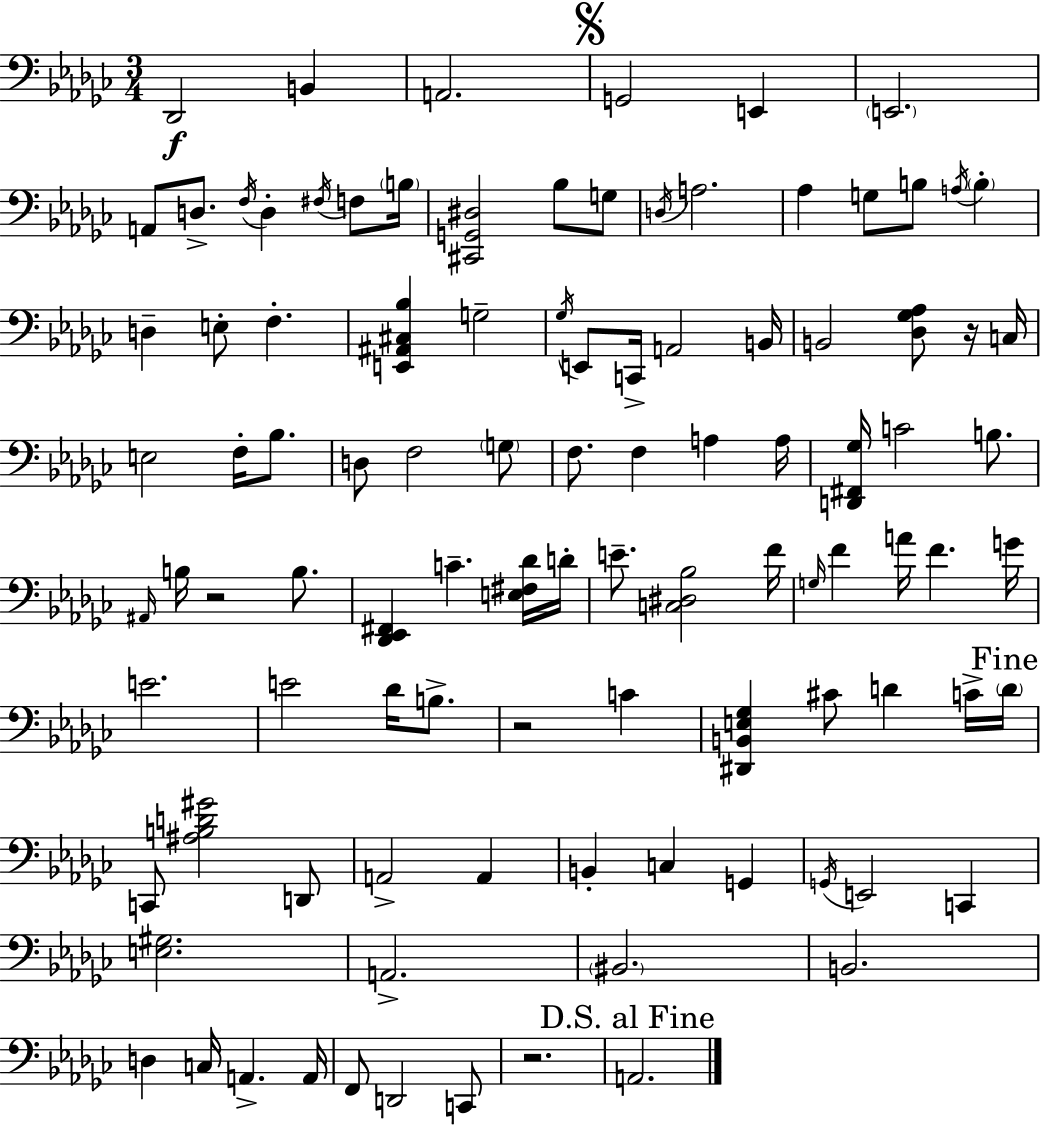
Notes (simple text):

Db2/h B2/q A2/h. G2/h E2/q E2/h. A2/e D3/e. {F3/s} D3/q {F#3/s} F3/e B3/s [C#2,G2,D#3]/h Bb3/e G3/e {D3/s} A3/h. Ab3/q G3/e B3/e {A3/s} B3/q D3/q E3/e F3/q. [E2,A#2,C#3,Bb3]/q G3/h {Gb3/s} E2/e C2/s A2/h B2/s B2/h [Db3,Gb3,Ab3]/e R/s C3/s E3/h F3/s Bb3/e. D3/e F3/h G3/e F3/e. F3/q A3/q A3/s [D2,F#2,Gb3]/s C4/h B3/e. {A#2/s} B3/s R/h B3/e. [Db2,Eb2,F#2]/q C4/q. [E3,F#3,Db4]/s D4/s E4/e. [C3,D#3,Bb3]/h F4/s {G3/s} F4/q A4/s F4/q. G4/s E4/h. E4/h Db4/s B3/e. R/h C4/q [D#2,B2,E3,Gb3]/q C#4/e D4/q C4/s D4/s C2/e [A#3,B3,D4,G#4]/h D2/e A2/h A2/q B2/q C3/q G2/q {G2/s} E2/h C2/q [E3,G#3]/h. A2/h. B#2/h. B2/h. D3/q C3/s A2/q. A2/s F2/e D2/h C2/e R/h. A2/h.